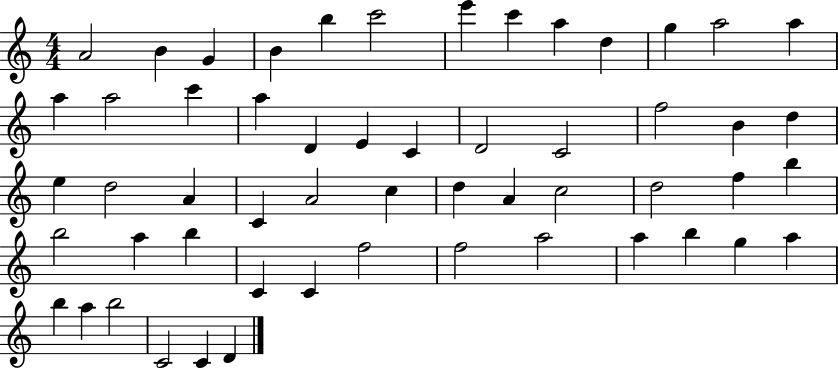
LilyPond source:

{
  \clef treble
  \numericTimeSignature
  \time 4/4
  \key c \major
  a'2 b'4 g'4 | b'4 b''4 c'''2 | e'''4 c'''4 a''4 d''4 | g''4 a''2 a''4 | \break a''4 a''2 c'''4 | a''4 d'4 e'4 c'4 | d'2 c'2 | f''2 b'4 d''4 | \break e''4 d''2 a'4 | c'4 a'2 c''4 | d''4 a'4 c''2 | d''2 f''4 b''4 | \break b''2 a''4 b''4 | c'4 c'4 f''2 | f''2 a''2 | a''4 b''4 g''4 a''4 | \break b''4 a''4 b''2 | c'2 c'4 d'4 | \bar "|."
}